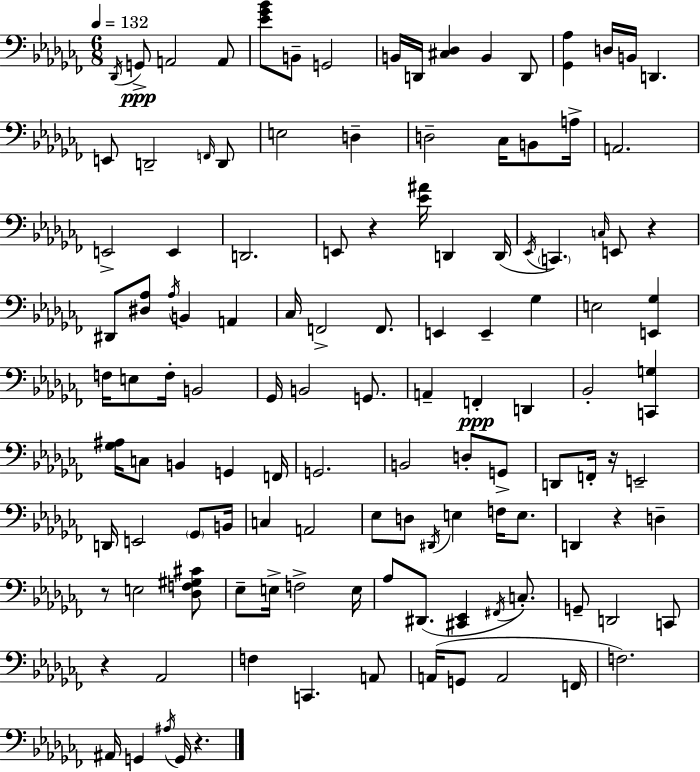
{Db2/s} G2/e A2/h A2/e [Eb4,Gb4,Bb4]/e B2/e G2/h B2/s D2/s [C#3,Db3]/q B2/q D2/e [Gb2,Ab3]/q D3/s B2/s D2/q. E2/e D2/h {F2/s} D2/e E3/h D3/q D3/h Cb3/s B2/e A3/s A2/h. E2/h E2/q D2/h. E2/e R/q [Eb4,A#4]/s D2/q D2/s {Eb2/s} C2/q. {C3/s} E2/e R/q D#2/e [D#3,Ab3]/e {Ab3/s} B2/q A2/q Cb3/s F2/h F2/e. E2/q E2/q Gb3/q E3/h [E2,Gb3]/q F3/s E3/e F3/s B2/h Gb2/s B2/h G2/e. A2/q F2/q D2/q Bb2/h [C2,G3]/q [Gb3,A#3]/s C3/e B2/q G2/q F2/s G2/h. B2/h D3/e G2/e D2/e F2/s R/s E2/h D2/s E2/h Gb2/e B2/s C3/q A2/h Eb3/e D3/e {D#2/s} E3/q F3/s E3/e. D2/q R/q D3/q R/e E3/h [Db3,F3,G#3,C#4]/e Eb3/e E3/s F3/h E3/s Ab3/e D#2/e. [C#2,Eb2]/q {F#2/s} C3/e. G2/e D2/h C2/e R/q Ab2/h F3/q C2/q. A2/e A2/s G2/e A2/h F2/s F3/h. A#2/s G2/q {A#3/s} G2/s R/q.